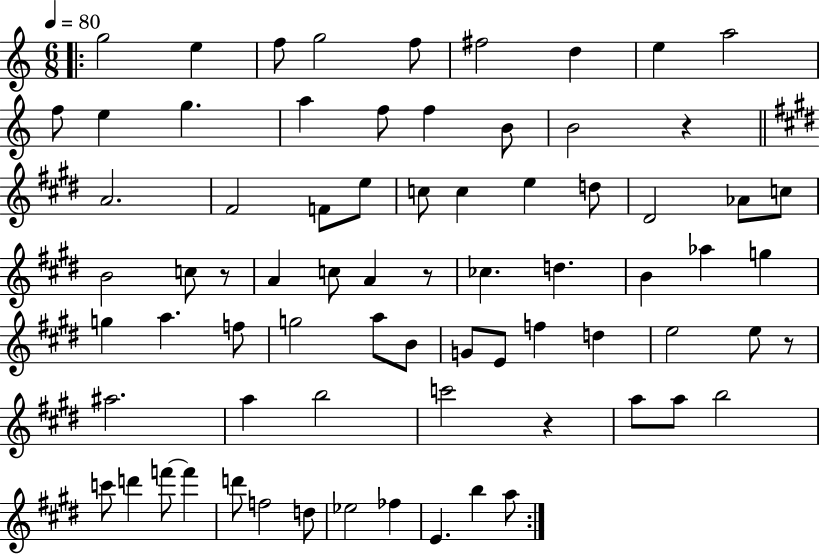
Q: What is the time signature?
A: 6/8